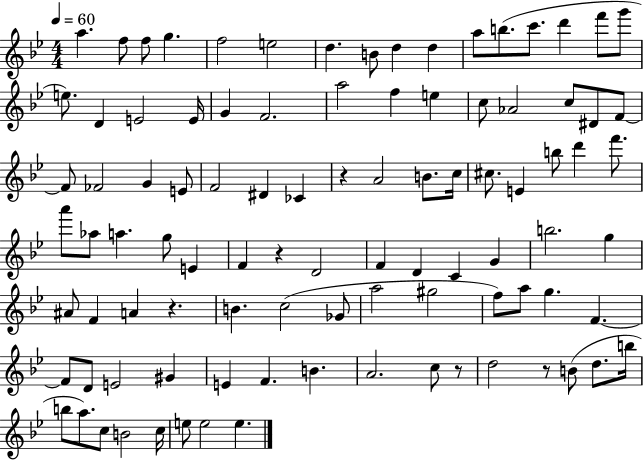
A5/q. F5/e F5/e G5/q. F5/h E5/h D5/q. B4/e D5/q D5/q A5/e B5/e. C6/e. D6/q F6/e G6/e E5/e. D4/q E4/h E4/s G4/q F4/h. A5/h F5/q E5/q C5/e Ab4/h C5/e D#4/e F4/e F4/e Fb4/h G4/q E4/e F4/h D#4/q Cb4/q R/q A4/h B4/e. C5/s C#5/e. E4/q B5/e D6/q F6/e. A6/e Ab5/e A5/q. G5/e E4/q F4/q R/q D4/h F4/q D4/q C4/q G4/q B5/h. G5/q A#4/e F4/q A4/q R/q. B4/q. C5/h Gb4/e A5/h G#5/h F5/e A5/e G5/q. F4/q. F4/e D4/e E4/h G#4/q E4/q F4/q. B4/q. A4/h. C5/e R/e D5/h R/e B4/e D5/e. B5/s B5/e A5/e. C5/e B4/h C5/s E5/e E5/h E5/q.